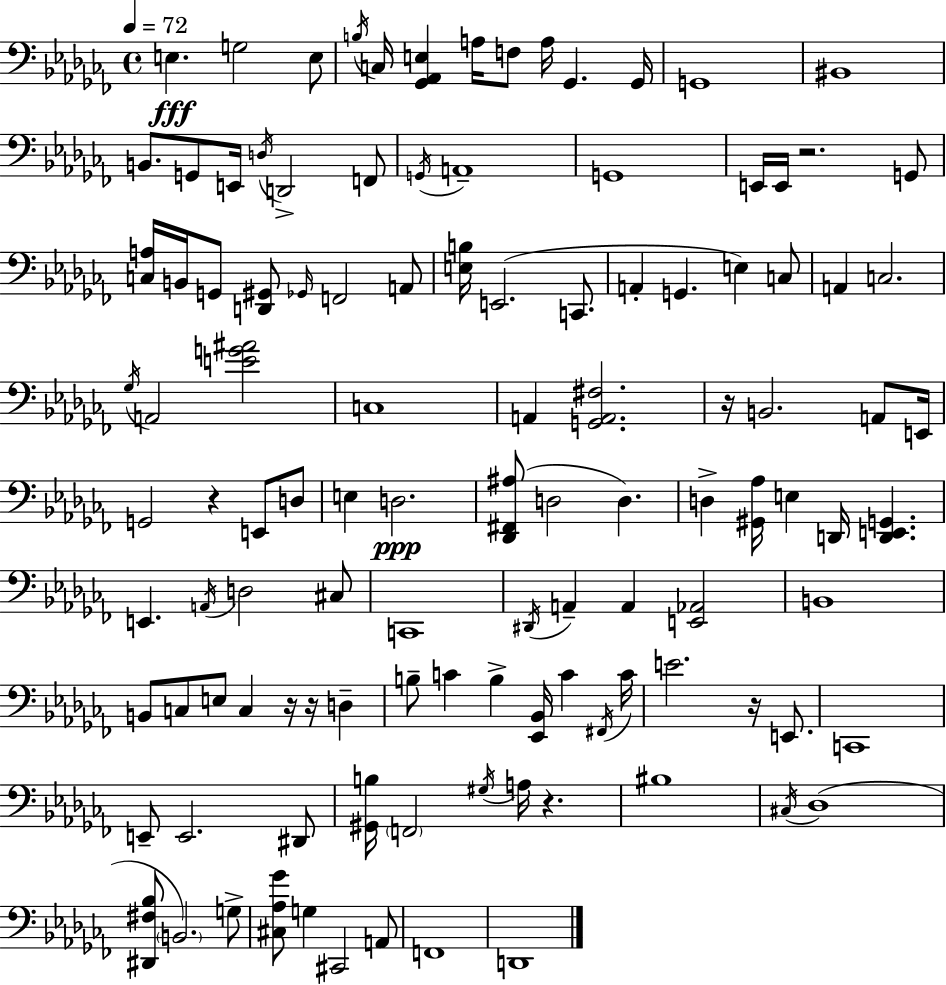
{
  \clef bass
  \time 4/4
  \defaultTimeSignature
  \key aes \minor
  \tempo 4 = 72
  e4.\fff g2 e8 | \acciaccatura { b16 } c16 <ges, aes, e>4 a16 f8 a16 ges,4. ges,16 | g,1 | bis,1 | \break b,8. g,8 e,16 \acciaccatura { d16 } d,2-> f,8 | \acciaccatura { g,16 } a,1-- | g,1 | e,16 e,16 r2. g,8 | \break <c a>16 b,16 g,8 <d, gis,>8 \grace { ges,16 } f,2 a,8 | <e b>16 e,2.( c,8. | a,4-. g,4. e4) c8 | a,4 c2. | \break \acciaccatura { ges16 } a,2 <e' g' ais'>2 | c1 | a,4 <g, a, fis>2. | r16 b,2. a,8 e,16 | \break g,2 r4 e,8 d8 | e4 d2.\ppp | <des, fis, ais>8( d2 d4.) | d4-> <gis, aes>16 e4 d,16 <d, e, g,>4. | \break e,4. \acciaccatura { a,16 } d2 cis8 | c,1 | \acciaccatura { dis,16 } a,4-- a,4 <e, aes,>2 | b,1 | \break b,8 c8 e8 c4 r16 r16 d4-- | b8-- c'4 b4-> <ees, bes,>16 c'4 \acciaccatura { fis,16 } c'16 | e'2. r16 e,8. | c,1 | \break e,8-- e,2. dis,8 | <gis, b>16 \parenthesize f,2 \acciaccatura { gis16 } a16 r4. | bis1 | \acciaccatura { cis16 }( des1 | \break <dis, fis bes>8 \parenthesize b,2.) g8-> | <cis aes ges'>8 g4 cis,2 a,8 | f,1 | d,1 | \break \bar "|."
}